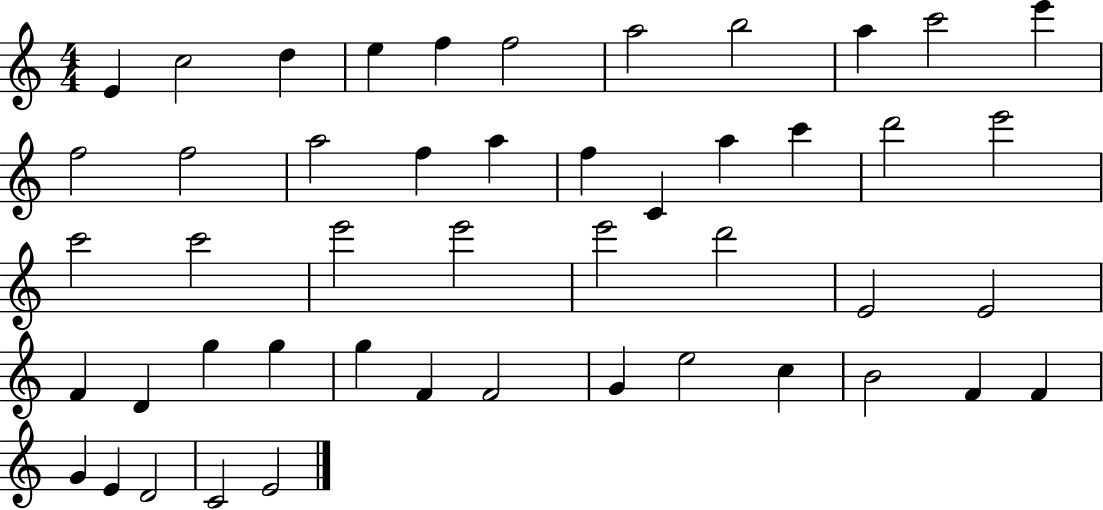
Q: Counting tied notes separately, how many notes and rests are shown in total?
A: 48